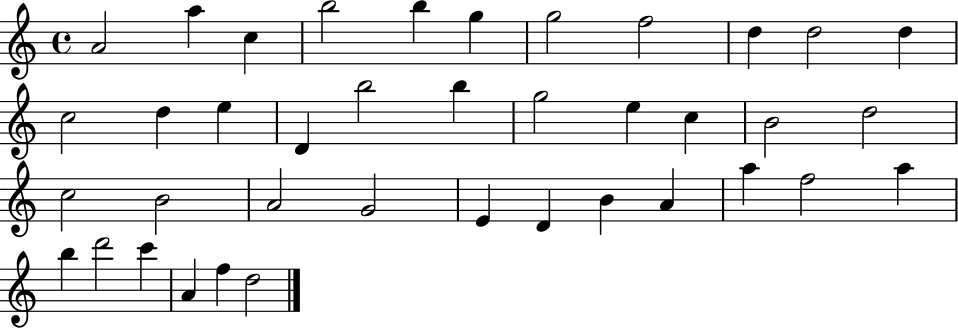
A4/h A5/q C5/q B5/h B5/q G5/q G5/h F5/h D5/q D5/h D5/q C5/h D5/q E5/q D4/q B5/h B5/q G5/h E5/q C5/q B4/h D5/h C5/h B4/h A4/h G4/h E4/q D4/q B4/q A4/q A5/q F5/h A5/q B5/q D6/h C6/q A4/q F5/q D5/h